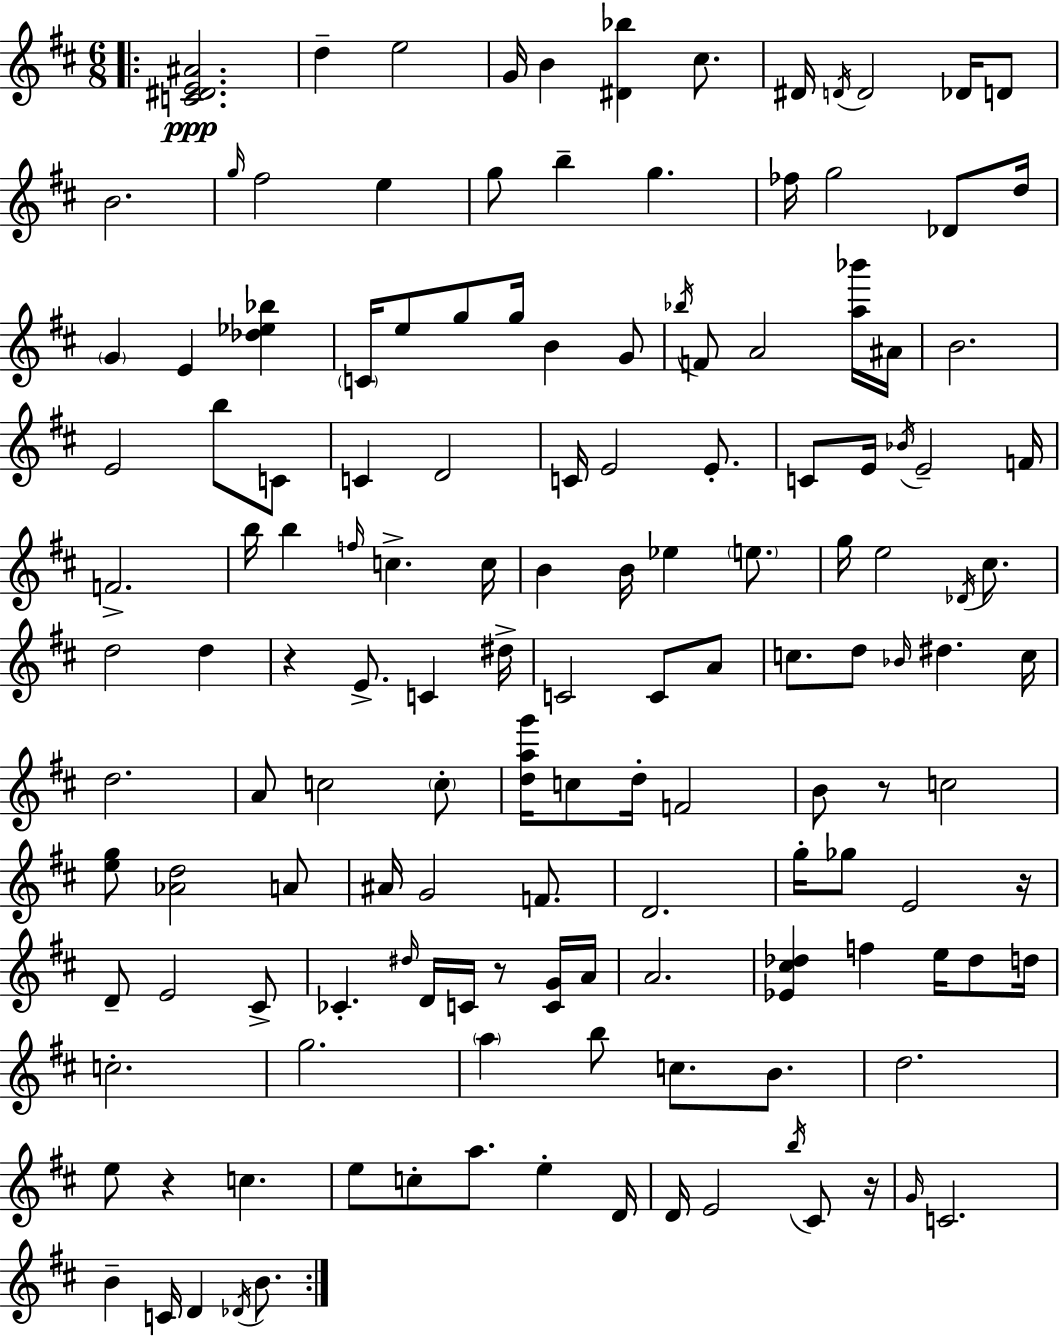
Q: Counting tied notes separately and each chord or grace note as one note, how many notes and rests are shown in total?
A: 144